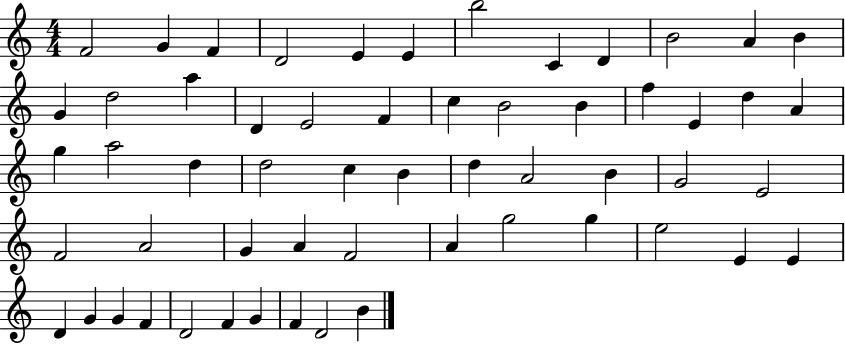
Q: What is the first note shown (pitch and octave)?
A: F4